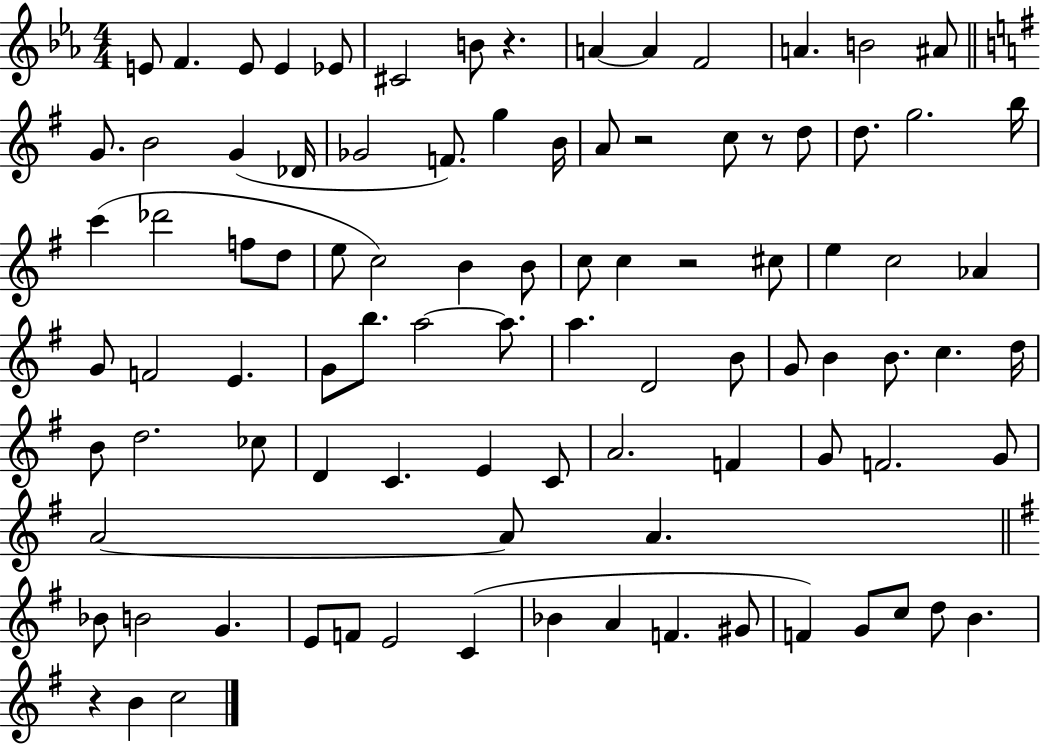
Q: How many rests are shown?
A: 5